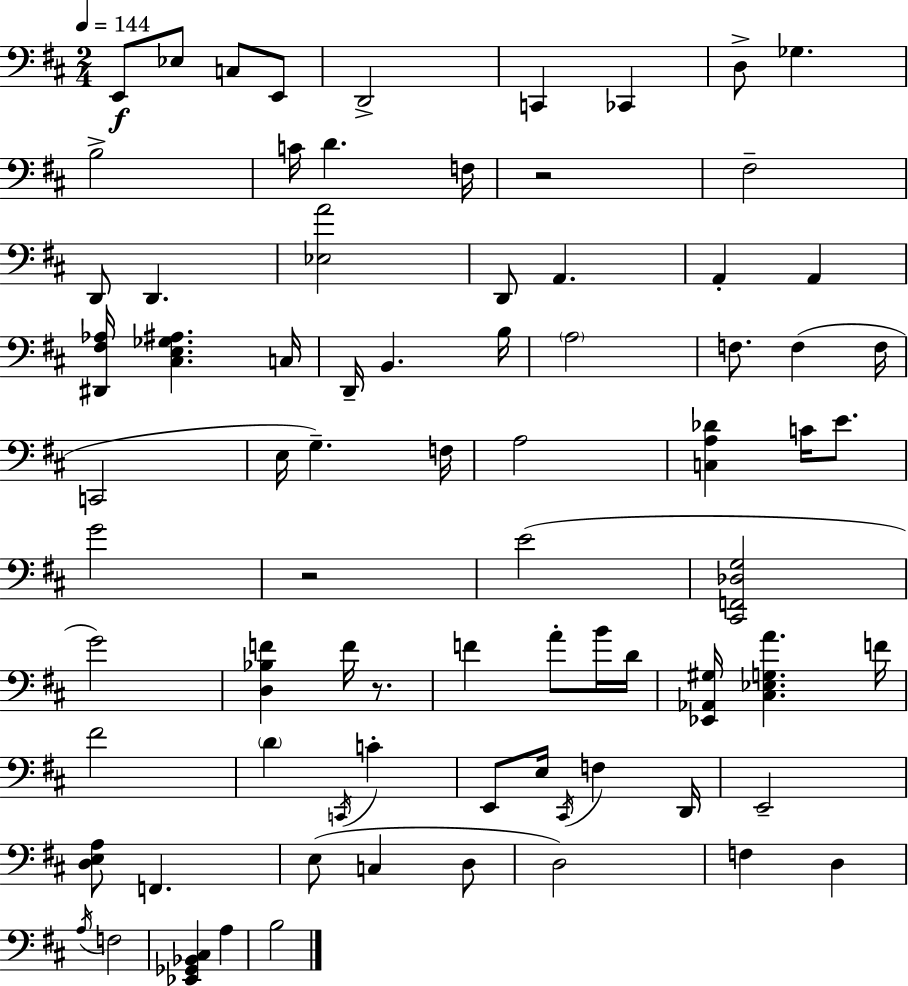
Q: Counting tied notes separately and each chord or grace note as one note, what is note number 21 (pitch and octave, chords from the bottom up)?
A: A2